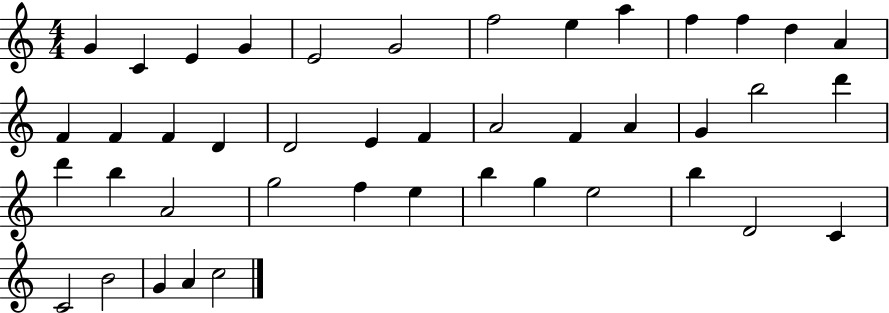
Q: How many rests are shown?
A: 0